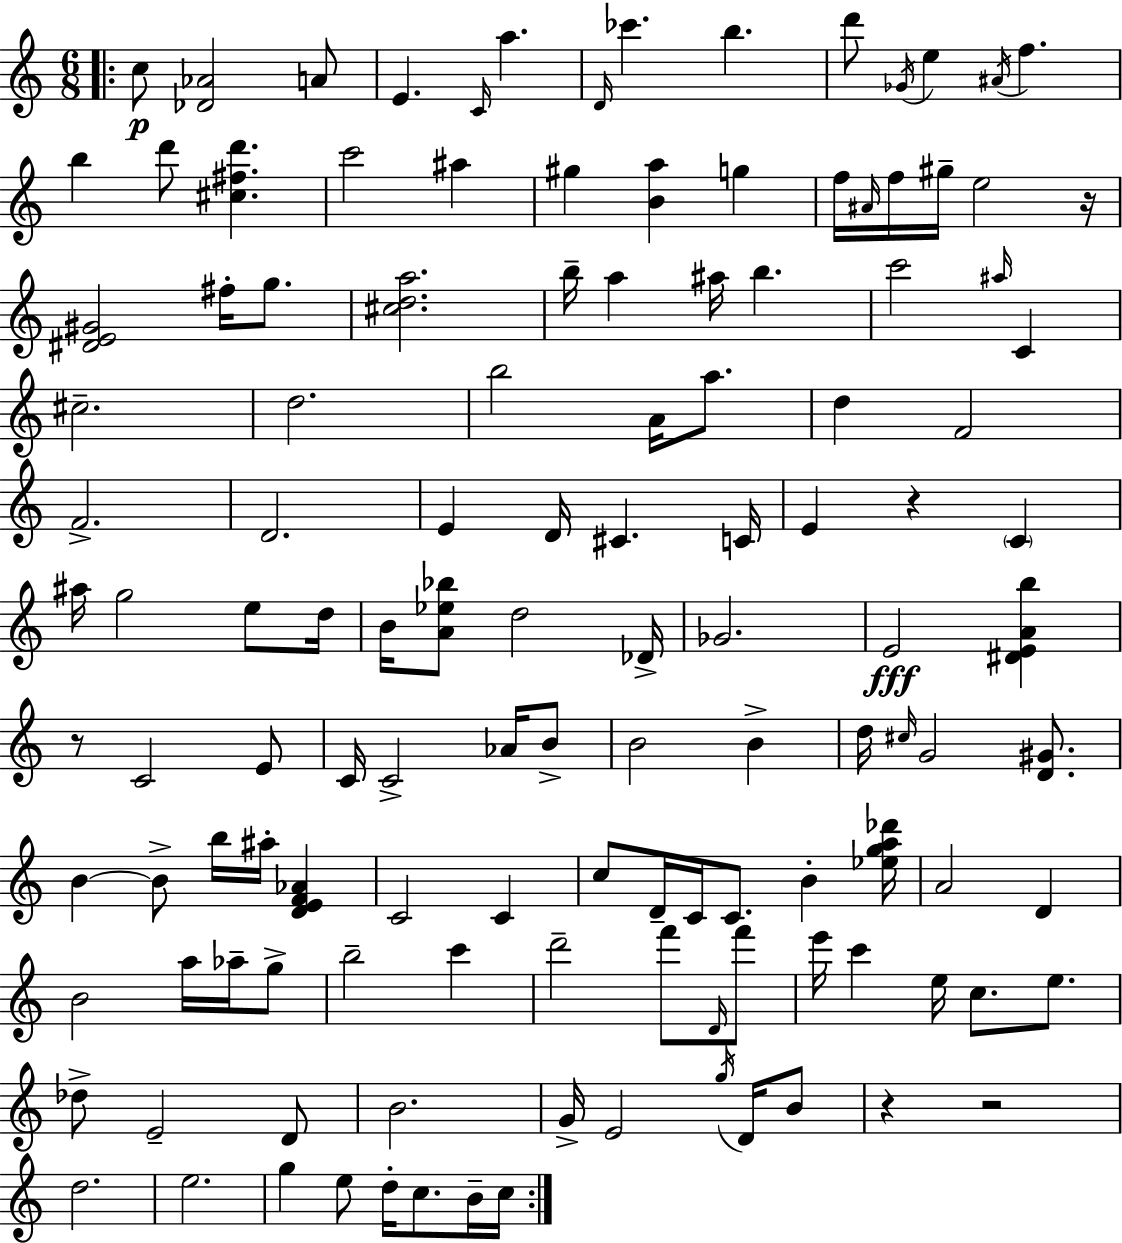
C5/e [Db4,Ab4]/h A4/e E4/q. {C4/s} A5/q. {D4/s} Cb6/q. B5/q. D6/e {Gb4/s} E5/q {A#4/s} F5/q. B5/q D6/e [C#5,F#5,D6]/q. C6/h A#5/q G#5/q [B4,A5]/q G5/q F5/s {A#4/s} F5/s G#5/s E5/h R/s [D#4,E4,G#4]/h F#5/s G5/e. [C#5,D5,A5]/h. B5/s A5/q A#5/s B5/q. C6/h {A#5/s} C4/q C#5/h. D5/h. B5/h A4/s A5/e. D5/q F4/h F4/h. D4/h. E4/q D4/s C#4/q. C4/s E4/q R/q C4/q A#5/s G5/h E5/e D5/s B4/s [A4,Eb5,Bb5]/e D5/h Db4/s Gb4/h. E4/h [D#4,E4,A4,B5]/q R/e C4/h E4/e C4/s C4/h Ab4/s B4/e B4/h B4/q D5/s {C#5/s} G4/h [D4,G#4]/e. B4/q B4/e B5/s A#5/s [D4,E4,F4,Ab4]/q C4/h C4/q C5/e D4/s C4/s C4/e. B4/q [Eb5,G5,A5,Db6]/s A4/h D4/q B4/h A5/s Ab5/s G5/e B5/h C6/q D6/h F6/e {D4/s} F6/e E6/s C6/q E5/s C5/e. E5/e. Db5/e E4/h D4/e B4/h. G4/s E4/h {G5/s} D4/s B4/e R/q R/h D5/h. E5/h. G5/q E5/e D5/s C5/e. B4/s C5/s